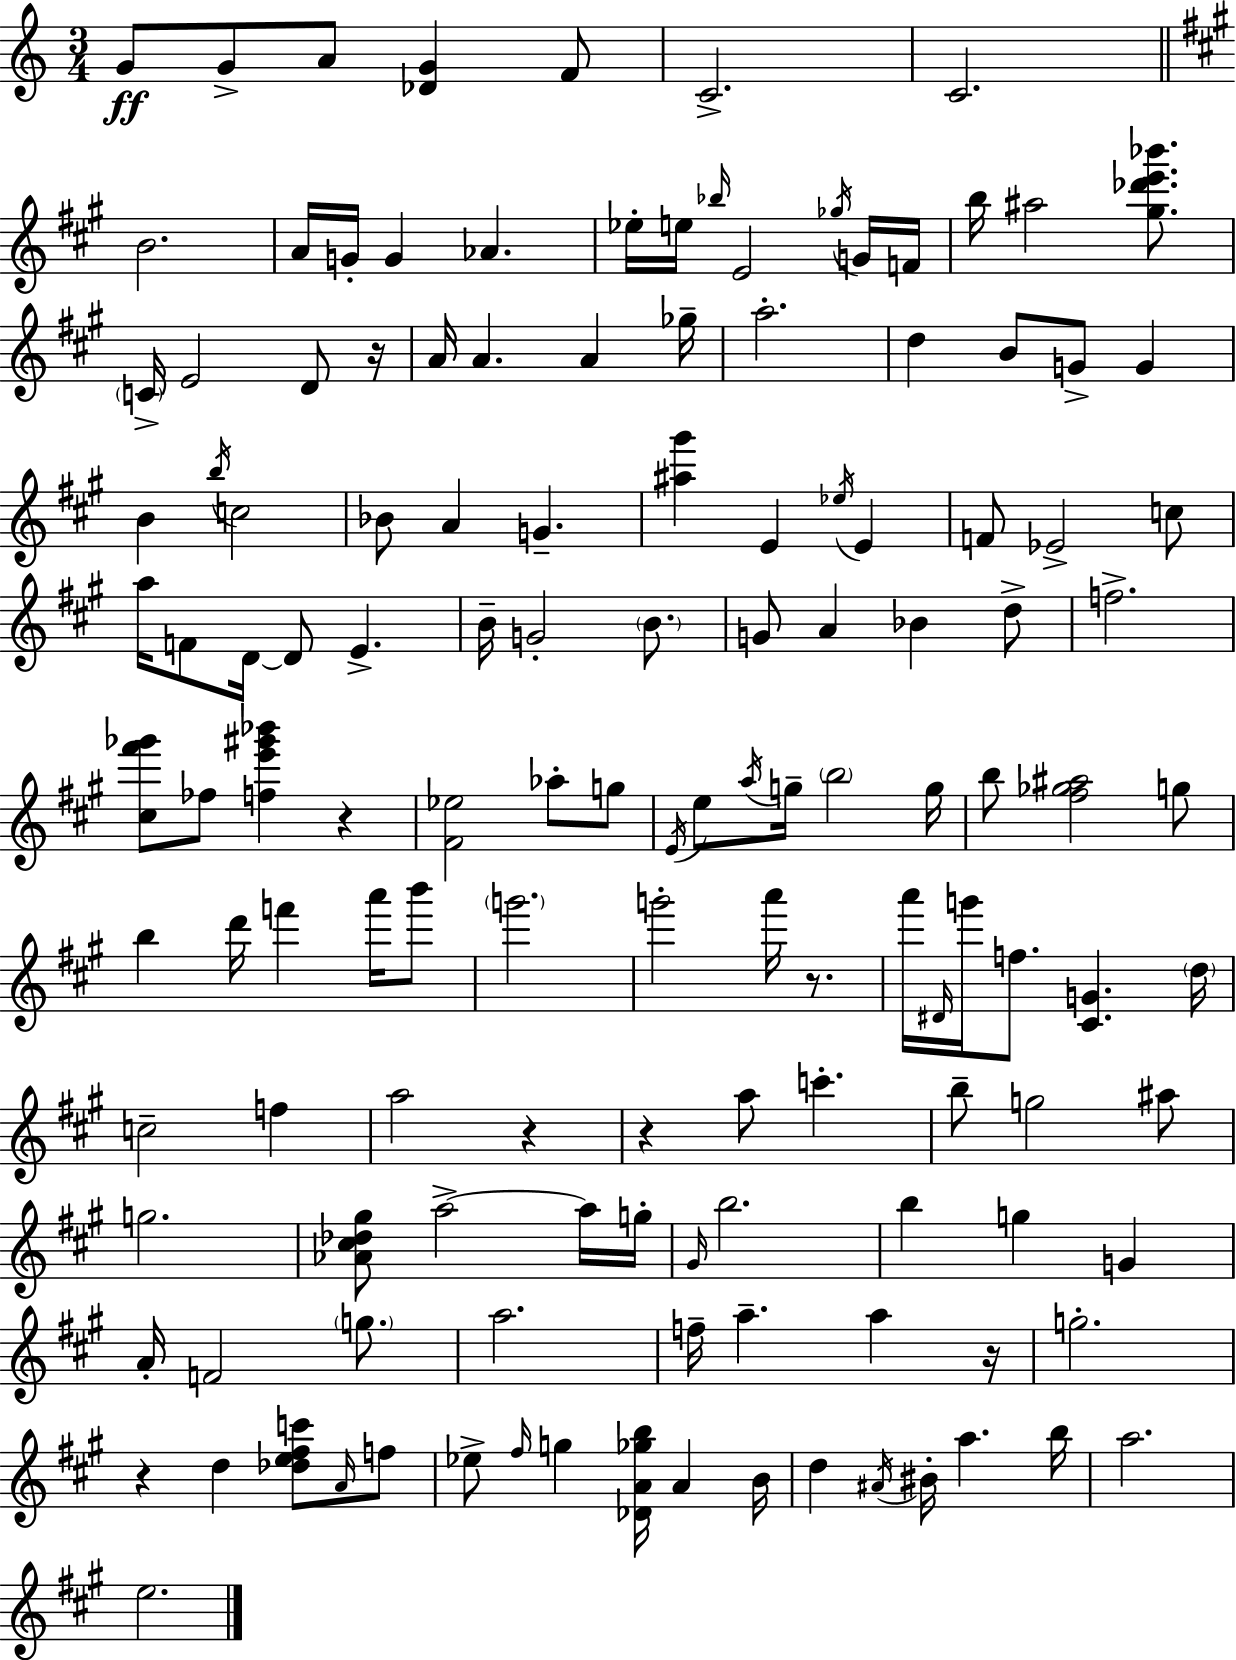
G4/e G4/e A4/e [Db4,G4]/q F4/e C4/h. C4/h. B4/h. A4/s G4/s G4/q Ab4/q. Eb5/s E5/s {Bb5/s} E4/h {Gb5/s} G4/s F4/s B5/s A#5/h [G#5,Db6,E6,Bb6]/e. C4/s E4/h D4/e R/s A4/s A4/q. A4/q Gb5/s A5/h. D5/q B4/e G4/e G4/q B4/q {B5/s} C5/h Bb4/e A4/q G4/q. [A#5,G#6]/q E4/q {Eb5/s} E4/q F4/e Eb4/h C5/e A5/s F4/e D4/s D4/e E4/q. B4/s G4/h B4/e. G4/e A4/q Bb4/q D5/e F5/h. [C#5,F#6,Gb6]/e Fb5/e [F5,E6,G#6,Bb6]/q R/q [F#4,Eb5]/h Ab5/e G5/e {E4/s} E5/e {A5/s} G5/s B5/h G5/s B5/e [F#5,Gb5,A#5]/h G5/e B5/q D6/s F6/q A6/s B6/e G6/h. G6/h A6/s R/e. A6/s {D#4/s} G6/s F5/e. [C#4,G4]/q. D5/s C5/h F5/q A5/h R/q R/q A5/e C6/q. B5/e G5/h A#5/e G5/h. [Ab4,C#5,Db5,G#5]/e A5/h A5/s G5/s {G#4/s} B5/h. B5/q G5/q G4/q A4/s F4/h G5/e. A5/h. F5/s A5/q. A5/q R/s G5/h. R/q D5/q [Db5,E5,F#5,C6]/e {A4/s} F5/e Eb5/e {F#5/s} G5/q [Db4,A4,Gb5,B5]/s A4/q B4/s D5/q {A#4/s} B#4/s A5/q. B5/s A5/h. E5/h.